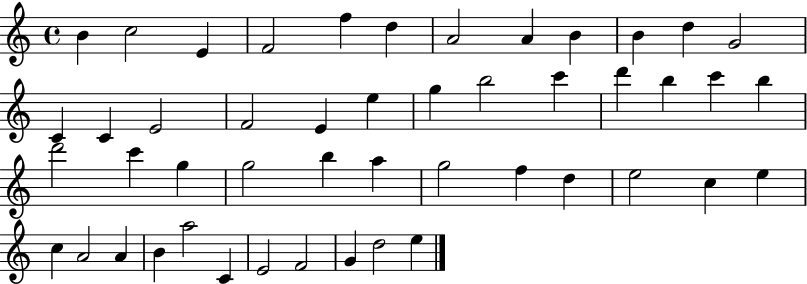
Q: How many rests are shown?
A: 0